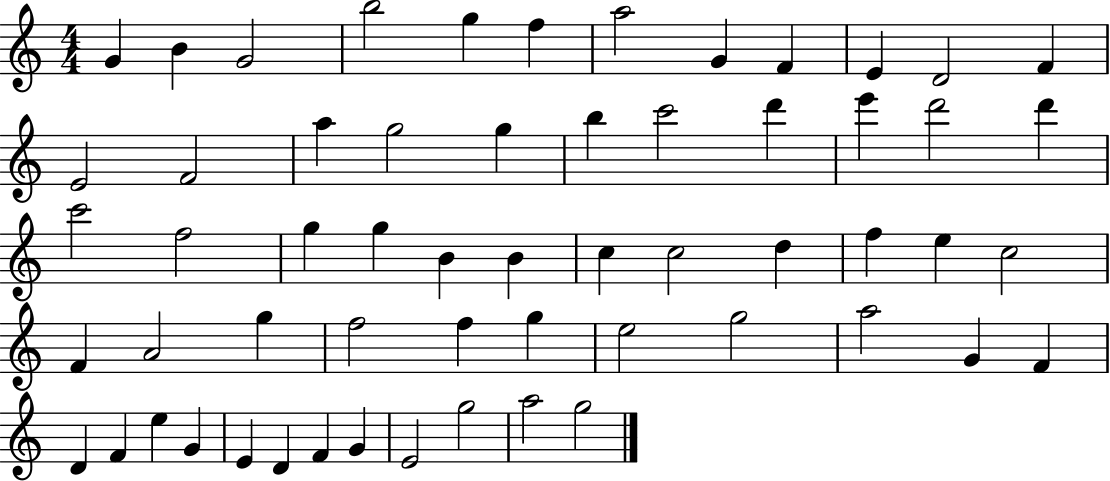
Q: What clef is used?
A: treble